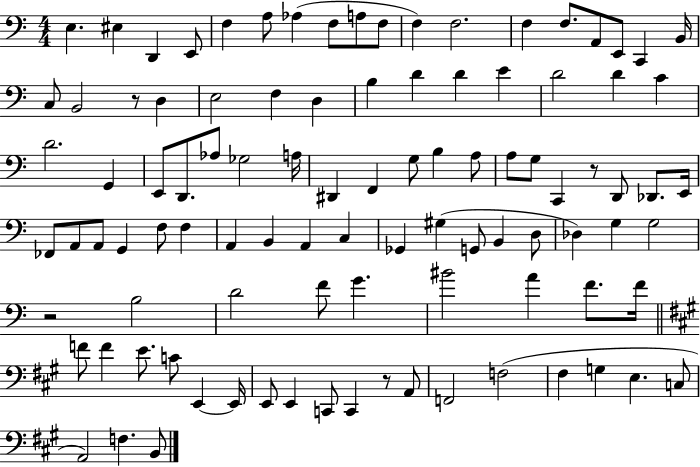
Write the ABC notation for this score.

X:1
T:
M:4/4
L:1/8
K:C clef=bass
E,3 ^E,2 D,,2 =E,, | F,2 A, (_A,2 F, =A, F, | F,2) F,6 | F,2 F,3/2 A,, E,, C,,2 B,,/2 |
C, B,,4 z D,2 | E,4 F,2 D,2 | B,2 D2 D2 E2 | D4 D2 C2 |
D6 G,,2 | E,, D,,3/2 _A, _G,4 =A,/2 | ^D,,2 F,,2 G, B,2 A, | A, G, C,,2 z D,, _D,,3/2 E,,/2 |
_F,, A,, A,, G,,2 =F, =F,2 | A,,2 B,,2 A,,2 C,2 | _G,,2 (^G,2 =G,, B,,2 D, | _D,2) G,2 G,4 |
z4 B,4 | D4 F G3 | ^B4 A2 F3/2 F/2 ||
K:A clef=bass
=F =F2 E3/2 =C E,,2- E,,/2 | E,, E,,2 =C,, =C,,2 z A,, | =F,,4 (=F,4 | F,2 =G,2 E,3 =C, |
A,,4) =F,3 B,, |]